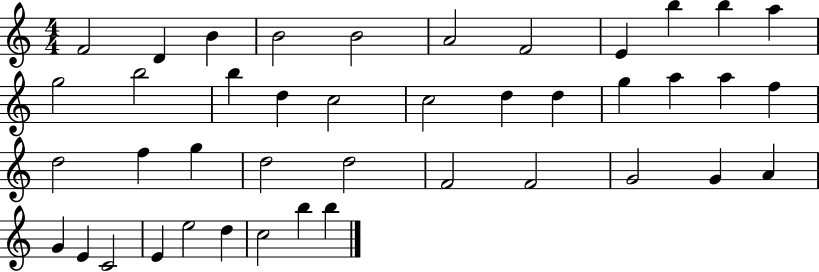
F4/h D4/q B4/q B4/h B4/h A4/h F4/h E4/q B5/q B5/q A5/q G5/h B5/h B5/q D5/q C5/h C5/h D5/q D5/q G5/q A5/q A5/q F5/q D5/h F5/q G5/q D5/h D5/h F4/h F4/h G4/h G4/q A4/q G4/q E4/q C4/h E4/q E5/h D5/q C5/h B5/q B5/q